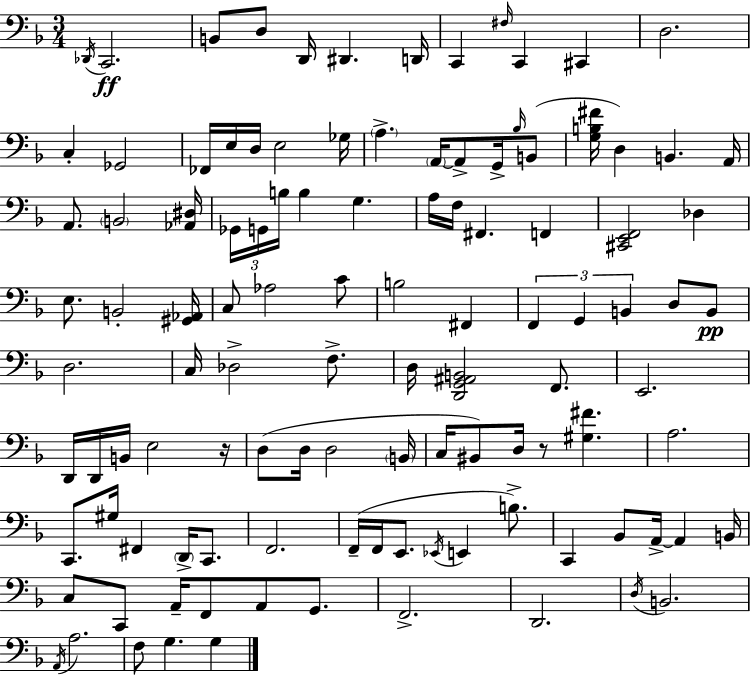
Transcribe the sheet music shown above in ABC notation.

X:1
T:
M:3/4
L:1/8
K:Dm clef=bass
{/_D,,/2} !ff!C,,6 | =B,, D, D,,/2 ^D,,3 =D,,/2 | C,,2 {^F,/2} C,,2 ^C,,2 | D,6 |
.C,2 _G,,4 | _F,,/2 E,/2 D,/2 E,4 _G,/2 | !accent!A,3 A,,/2- !accent!A,, !accent!G,,/2 {B,/2} (=B,, | [G,=B,^F]/2 D,2) =B,,3 A,,/2 |
A,,3/2 =B,,4 [_A,,^D,]/2 | (3_G,,/2 =G,,/2 =B,/2 =B,2 =G,3 | A,/2 F,/2 ^F,,3 =F,,2 | [^C,,E,,F,,]4 _D,2 |
E,3/2 .=B,,4 [^G,,_A,,]/2 | C, _A,4 C | =B,4 ^F,,2 | (3F,,2 G,,2 =B,,2 D, !pp!=B,, |
D,6 | C,/2 !accent!_D,4 !accent!F,3/2 | D,/2 [D,,G,,^A,,=B,,]4 F,,3/2 | E,,6 |
D,,/2 D,,/2 =B,,/2 E,4 z/2 | (D, D,/2 D,4 =B,,/2 | C,/2 ^B,,) D,/2 z [^G,^F]3 | A,6 |
C,,3/2 ^G,/2 ^F,,2 !accent!D,,/2 C,,3/2 | F,,6 | (!tenuto!F,,/2 F,,/2 E,,3/2 {/_E,,/2} =E,,2 !accent!=B,3/2) | C,,2 B,, !accent!A,,/2- A,,2 =B,,/2 |
C, C,, !tenuto!A,,/2 F,, A,, G,,3/2 | !accent!F,,6 | D,,6 | {/D,/2} =B,,6 |
{/A,,/2} A,6 | F, G,3 G,2 |]